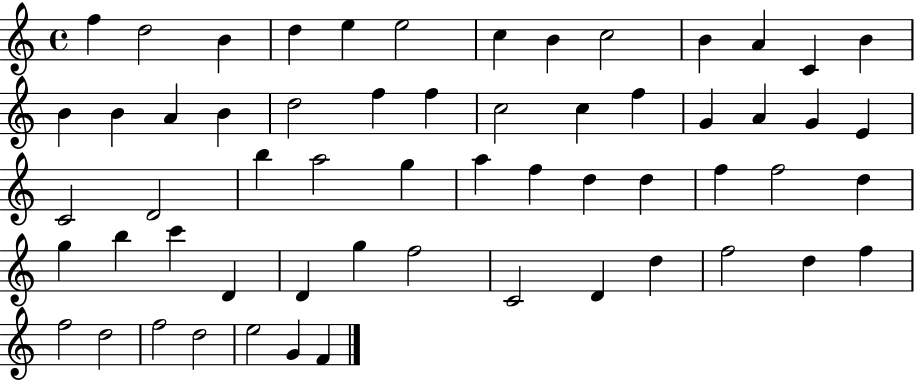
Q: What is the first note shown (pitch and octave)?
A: F5